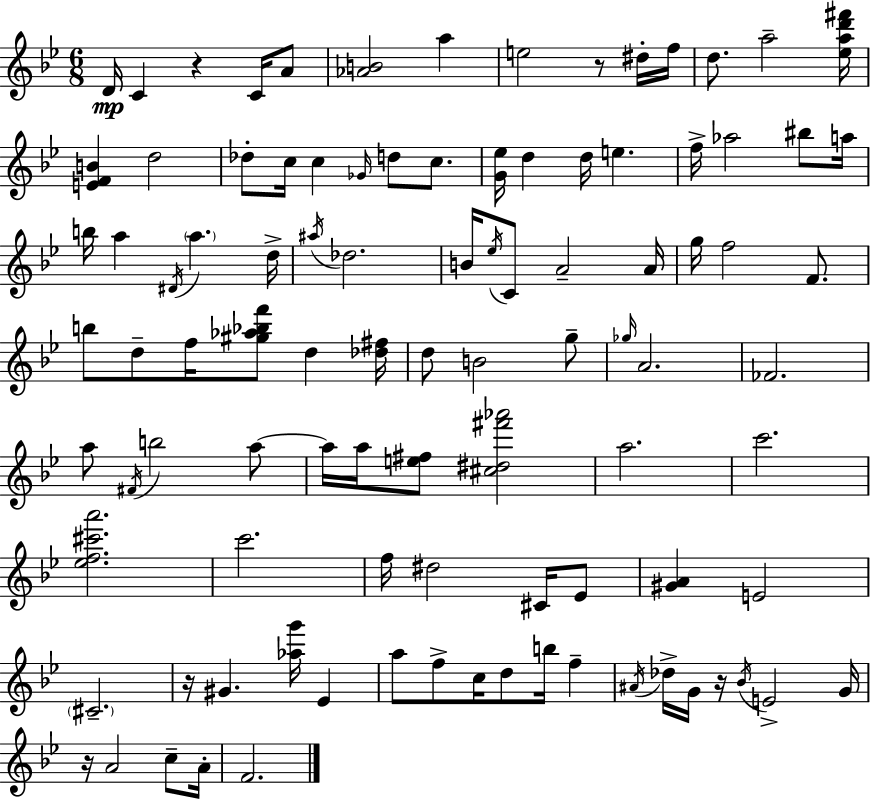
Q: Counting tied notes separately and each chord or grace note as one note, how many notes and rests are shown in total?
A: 98